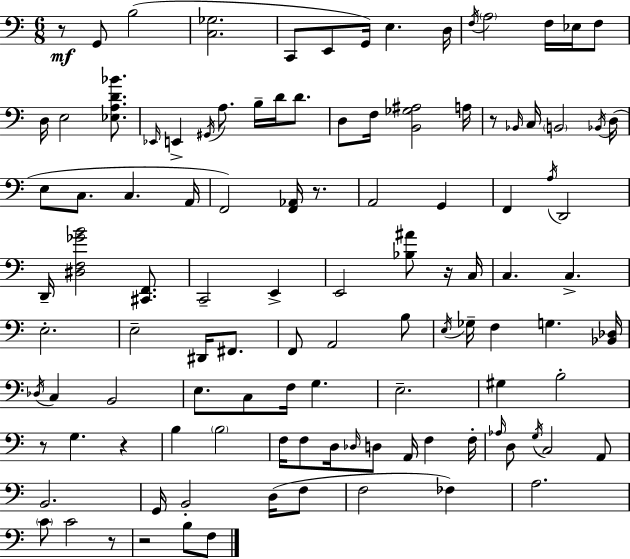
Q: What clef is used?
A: bass